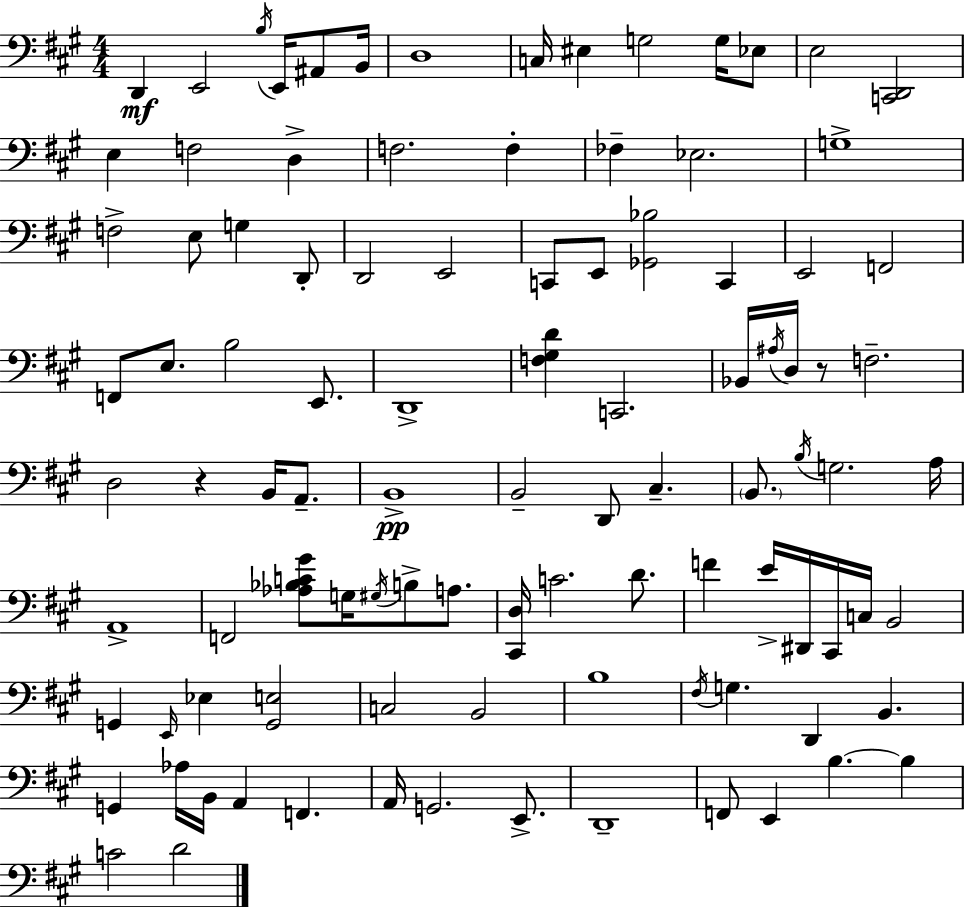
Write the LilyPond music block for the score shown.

{
  \clef bass
  \numericTimeSignature
  \time 4/4
  \key a \major
  d,4\mf e,2 \acciaccatura { b16 } e,16 ais,8 b,16 | d1 | c16 eis4 g2 g16 ees8 | e2 <c, d,>2 | \break e4 f2 d4-> | f2. f4-. | fes4-- ees2. | g1-> | \break f2-> e8 g4 d,8-. | d,2 e,2 | c,8 e,8 <ges, bes>2 c,4 | e,2 f,2 | \break f,8 e8. b2 e,8. | d,1-> | <f gis d'>4 c,2. | bes,16 \acciaccatura { ais16 } d16 r8 f2.-- | \break d2 r4 b,16 a,8.-- | b,1->\pp | b,2-- d,8 cis4.-- | \parenthesize b,8. \acciaccatura { b16 } g2. a16 | \break a,1-> | f,2 <aes bes c' gis'>8 g16 \acciaccatura { gis16 } b8-> a8. | <cis, d>16 c'2. d'8. | f'4 e'16-> dis,16 cis,16 c16 b,2 | \break g,4 \grace { e,16 } ees4 <g, e>2 | c2 b,2 | b1 | \acciaccatura { fis16 } g4. d,4 b,4. | \break g,4 aes16 b,16 a,4 f,4. | a,16 g,2. e,8.-> | d,1-- | f,8 e,4 b4.~ b4 | \break c'2 d'2 | \bar "|."
}